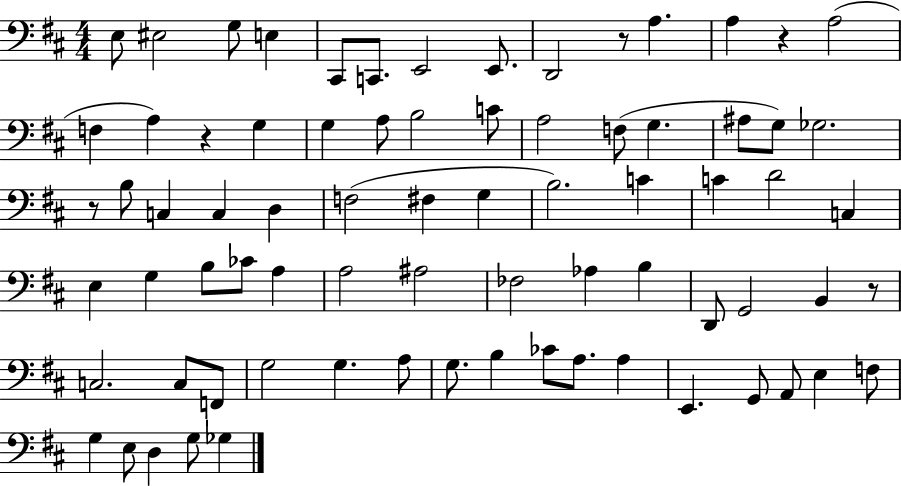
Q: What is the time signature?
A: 4/4